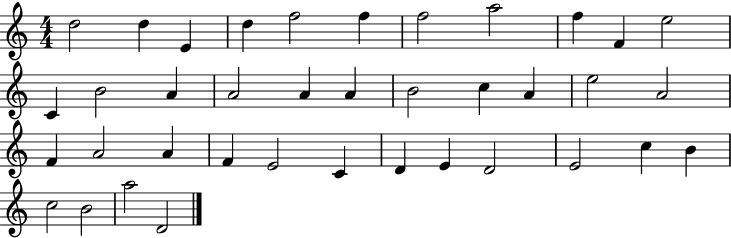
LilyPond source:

{
  \clef treble
  \numericTimeSignature
  \time 4/4
  \key c \major
  d''2 d''4 e'4 | d''4 f''2 f''4 | f''2 a''2 | f''4 f'4 e''2 | \break c'4 b'2 a'4 | a'2 a'4 a'4 | b'2 c''4 a'4 | e''2 a'2 | \break f'4 a'2 a'4 | f'4 e'2 c'4 | d'4 e'4 d'2 | e'2 c''4 b'4 | \break c''2 b'2 | a''2 d'2 | \bar "|."
}